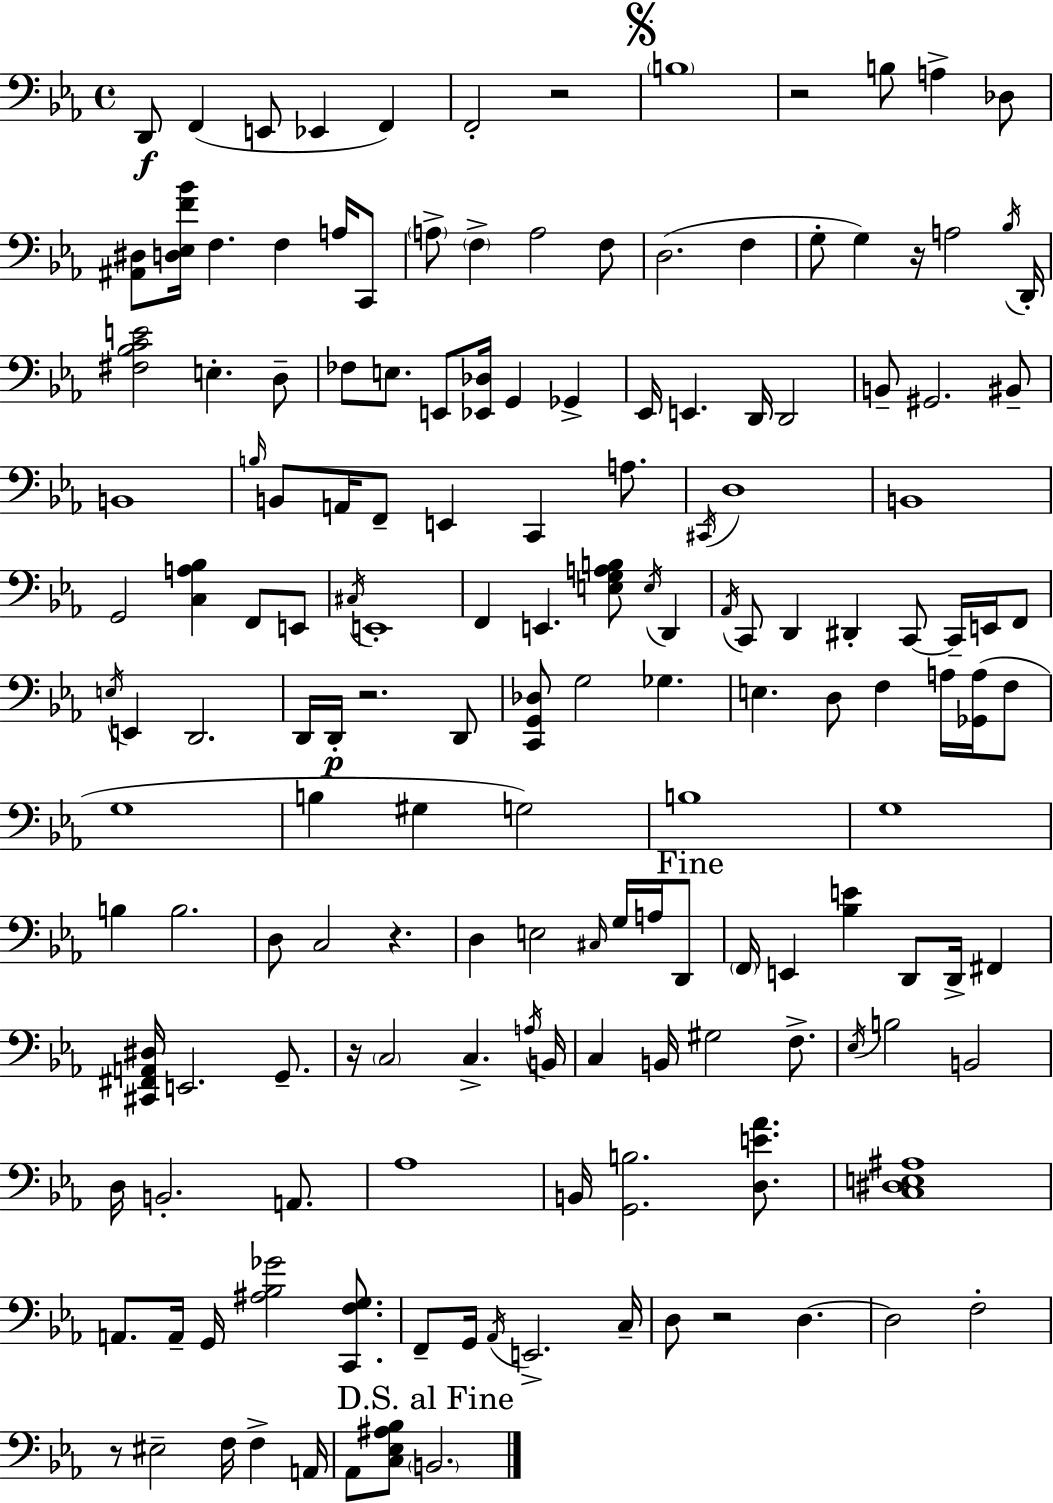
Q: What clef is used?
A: bass